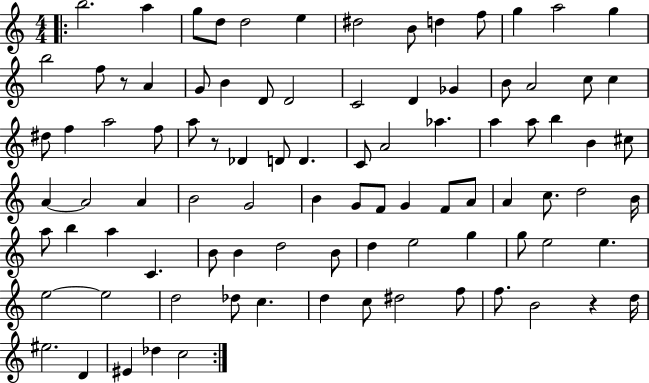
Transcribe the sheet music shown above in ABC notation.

X:1
T:
M:4/4
L:1/8
K:C
|: b6 a2 | g d d4 e2 | ^d4 B =d2 f | g2 a4 g2 |
b4 f z A2 | G B2 D D4 | C4 D2 _G2 | B A4 c c2 |
^d f2 a4 f | a z _D2 =D =D3 | C A4 _a3 | a2 a b2 B2 ^c |
A2- A4 A2 | B4 G4 | B2 G F G2 F A | A2 c3/2 d4 B/2 |
a b2 a2 C3 | B B2 d4 B | d2 e4 g2 | g e4 e3 |
e4- e4 | d4 _d c3 | d2 c ^d4 f | f3/2 B4 z2 d/2 |
^e6 D2 | ^E2 _d2 c4 :|